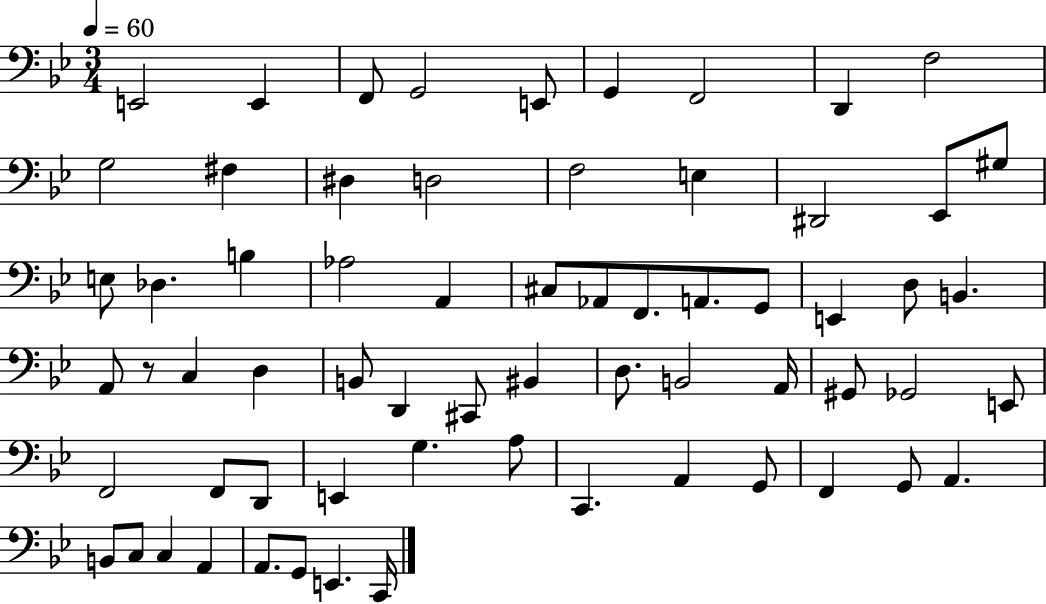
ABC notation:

X:1
T:
M:3/4
L:1/8
Q:1/4=60
K:Bb clef=bass
=E,,4 =E,,2 | F,, G,,4 =E,, | G,,2 F,,4 | D,,2 F,4 |
G,4 ^F,2 | ^D,2 =D,4 | F,4 =E,2 | ^D,,4 E,, ^G, |
=E, _D,3 =B,2 | _A,4 =A,,2 | ^C, _A,, F,,3/2 =A,,3/2 G,, | =E,,2 D, =B,,3 |
A,, z C,2 D,2 | =B,, D,,2 ^C,, ^B,,2 | D,3/2 =B,,4 A,,/2 | ^G,, _G,,4 =E,, |
F,,4 F,, D,, | =E,,2 G,3 A, | C,,3 A,,2 G,, | F,,2 G,, A,,3 |
=B,, C, C,2 A,,2 | A,,3/2 G,, =E,,3 C,,/2 |]